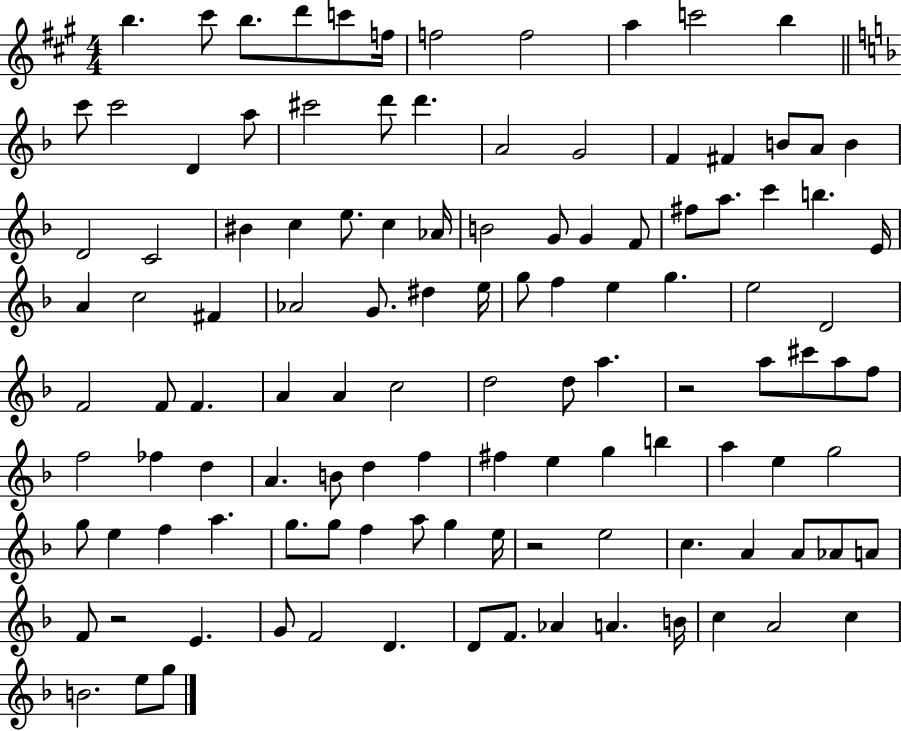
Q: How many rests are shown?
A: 3